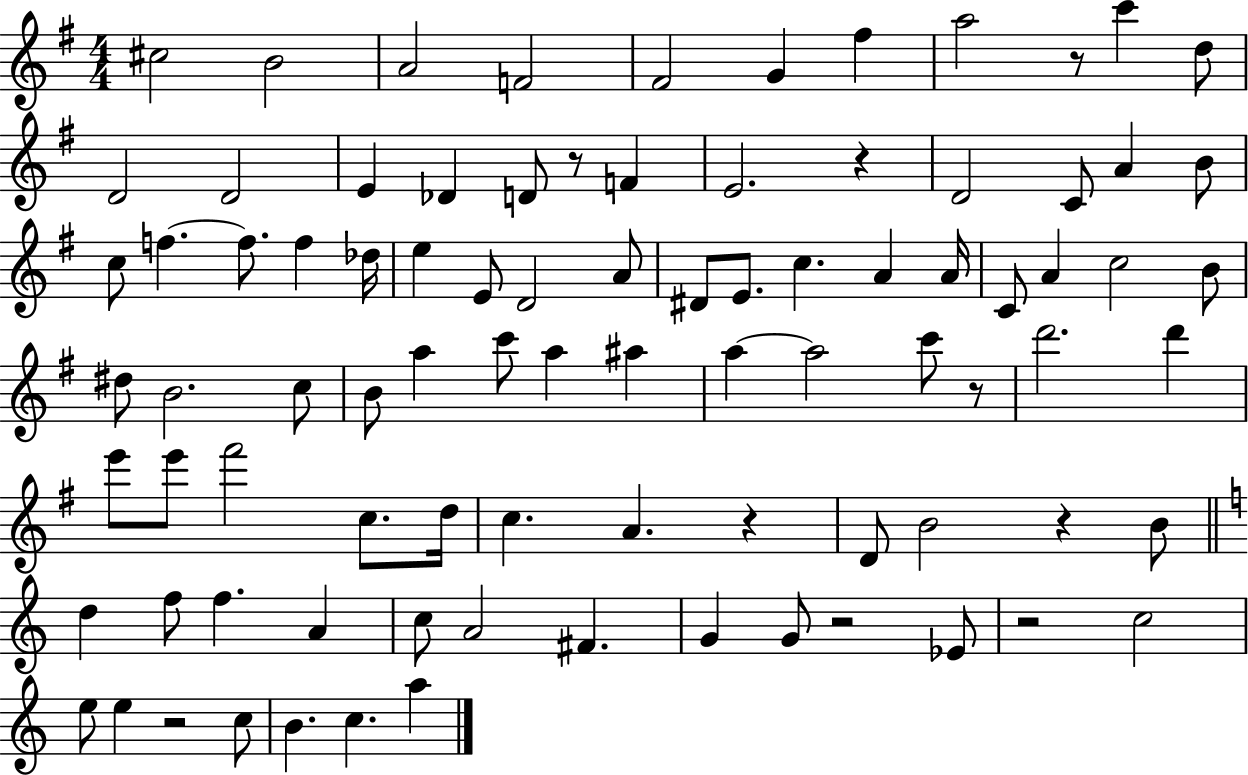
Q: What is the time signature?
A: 4/4